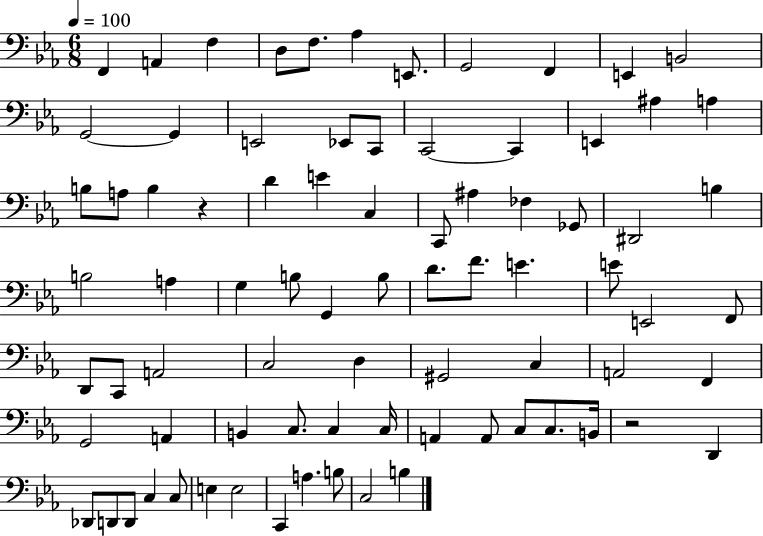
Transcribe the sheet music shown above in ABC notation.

X:1
T:
M:6/8
L:1/8
Q:1/4=100
K:Eb clef=bass
F,,2 =A,,2 F,2 | D, F,3/2 A,2 =E,,3/2 | G,,4 F,,2 | =E,,2 =B,,4 |
G,,4- G,,2 | =E,,4 _E,, C,, | C,,4- C,,2 | =E,,2 ^A,2 =A,2 |
=B, =A, =B,2 z2 | D2 =E2 C,2 | C,, ^A,2 _F,2 _G,, | ^D,,4 =B,2 |
=B,4 =A,2 | G,2 =B, G,,2 =B, | D3/2 F3/2 =E3 | =E =E,,4 F,, |
D,, C,, =A,,4 | C,4 D,2 | ^G,,4 C,2 | =A,,4 F,,2 |
G,,4 =A,,2 | =B,,2 C,3/2 C,2 C,/2 | =A,,2 =A,, C, C,3/2 =B,,/2 | z4 D,,2 |
_D,, =D,, =D,, C,2 C, | =E,2 =E,4 | C,,2 =A,3 =B, | C,4 =B,2 |]